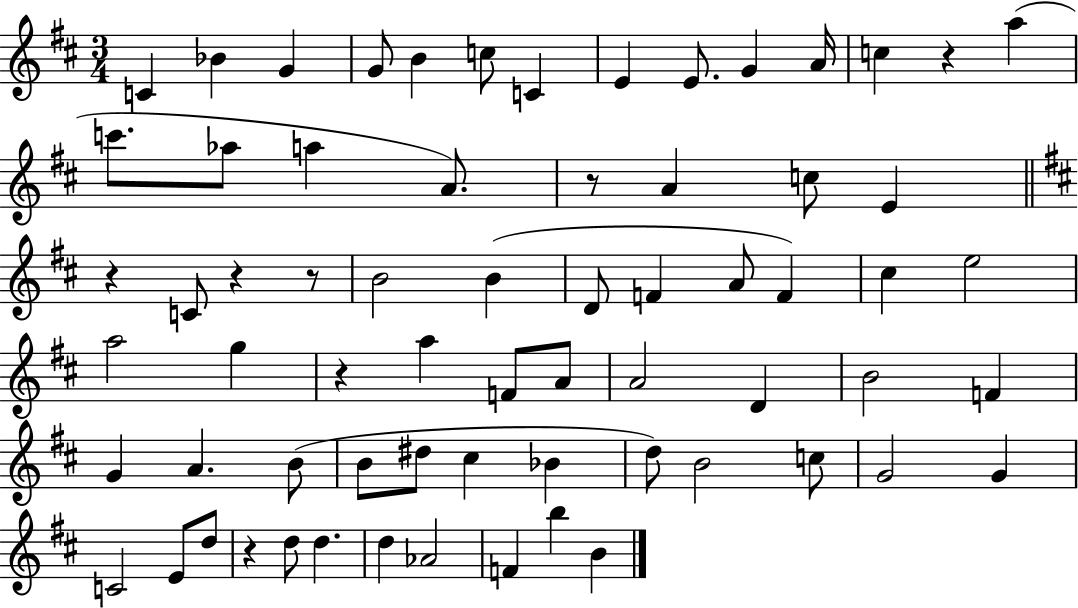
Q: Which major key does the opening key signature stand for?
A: D major